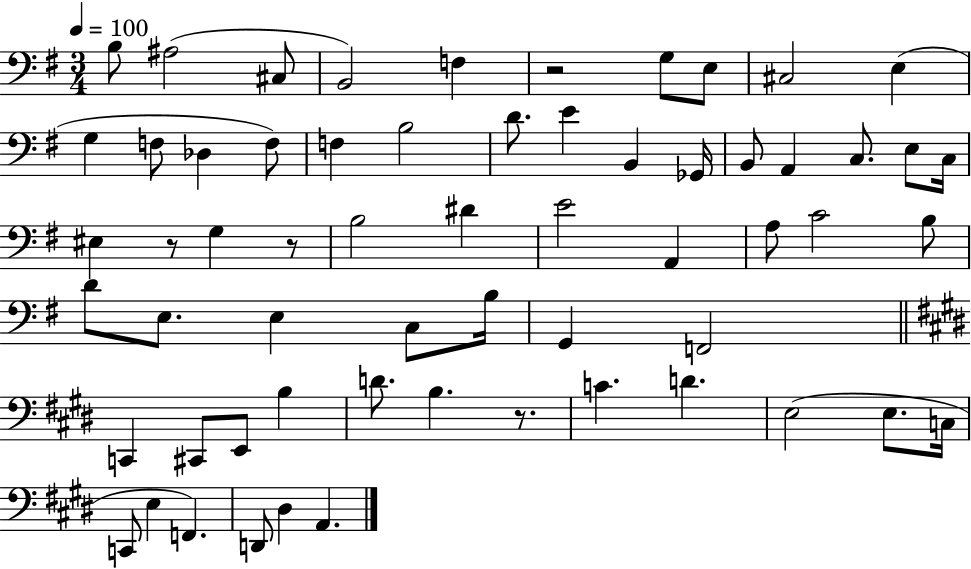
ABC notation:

X:1
T:
M:3/4
L:1/8
Q:1/4=100
K:G clef=bass
B, (^A,4 ^C, | B,,4) =F,2 | z4 G, E, | ^C,4 (E,2 |
G,2 =F, _D,2 =F,) | =F,2 B,4 | D3/2 E2 B,,2 _G,,/2 | B,, A,,2 C,3/2 E, C,/2 |
^E,2 z G,2 z | B,4 ^D2 | E4 A,,2 | A, C4 B, |
D E,3/2 E,2 C, B,/2 | G,,2 =F,,4 ||
K:E clef=bass
=C,,2 ^C,, E,, B,2 | =D3/2 B,3 z3/2 | =C3 =D3 | (E,4 E,3/2 =C,/2 |
=C,, E,2 =F,,3) | =D,, ^D,2 A,,3 |]